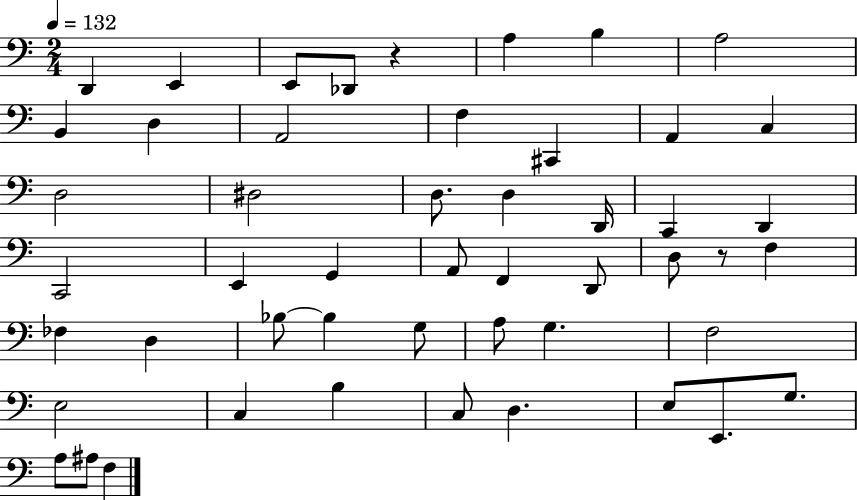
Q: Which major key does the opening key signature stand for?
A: C major